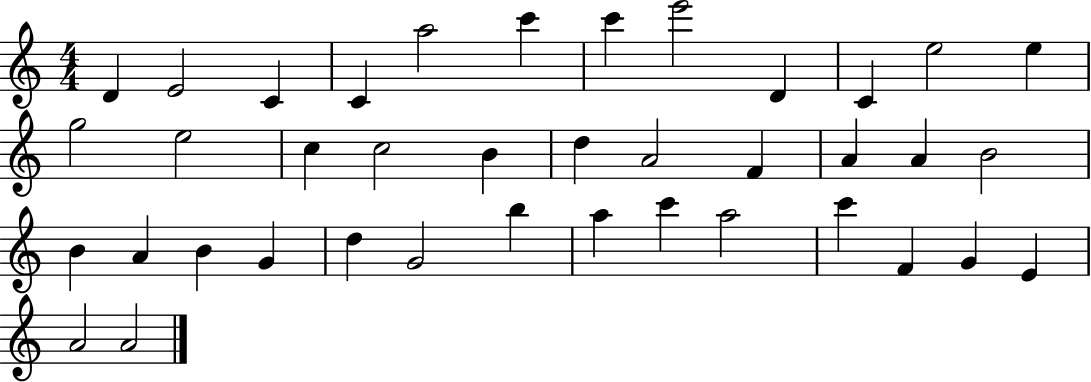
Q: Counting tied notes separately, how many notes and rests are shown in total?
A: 39